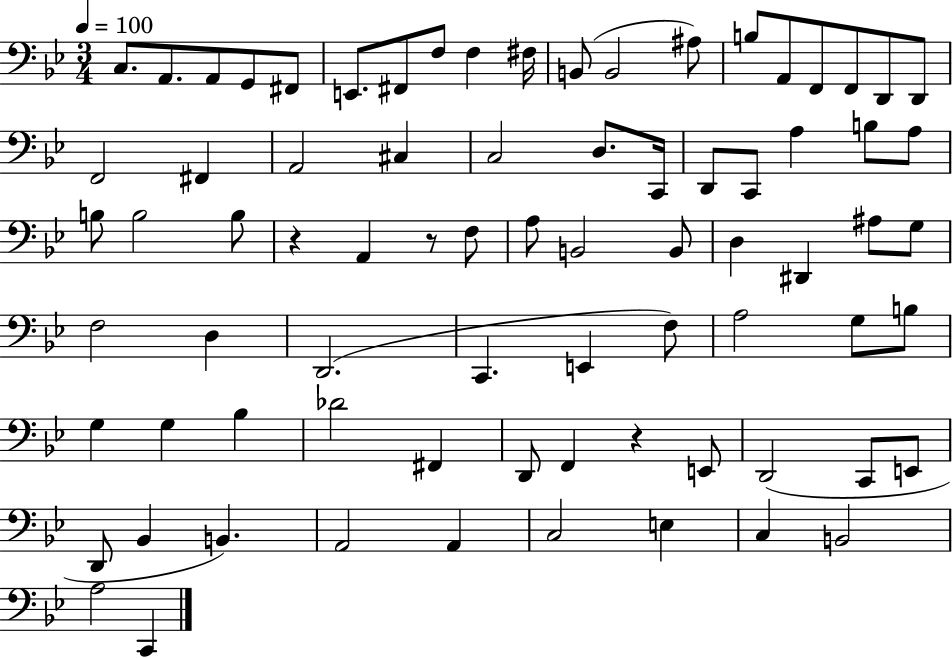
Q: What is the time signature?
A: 3/4